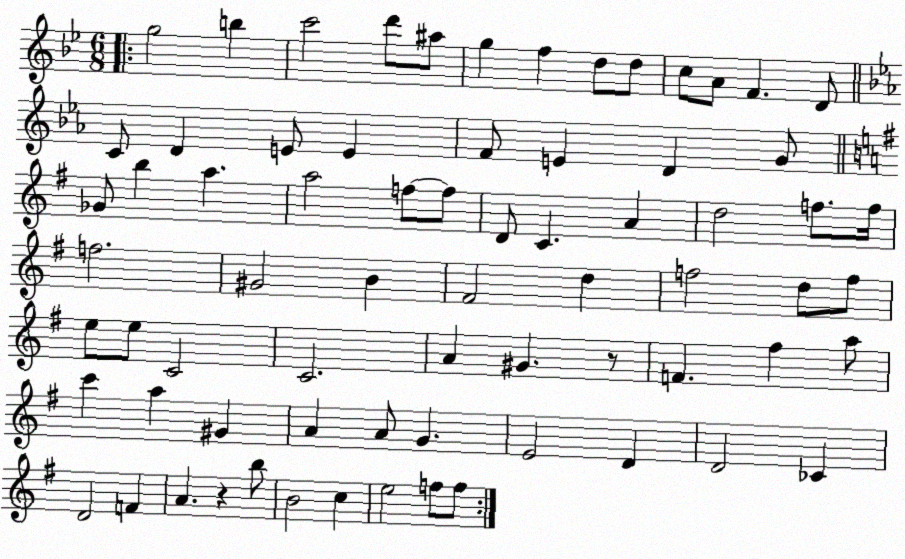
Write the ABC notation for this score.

X:1
T:
M:6/8
L:1/8
K:Bb
|: g4 =b2 | c'4 d' ^a | g2 f2 d d | c A F3 D ||
K:Cm
C D2 =E =E2 | F =E2 D2 G ||
K:G
_G b2 a3 | a4 =f- =f | D C3 A2 | d4 =f3/2 =f/2 |
=f6 | ^G4 B2 | F4 d2 | =f4 d =f |
e e C4 | C6 | A2 ^G3 z | =F3 ^f2 a |
c'2 a2 ^G2 | A2 A G3 | E4 D2 | D4 _C2 |
D4 =F2 | A3 z2 b | B4 c2 | e4 =f =f :|